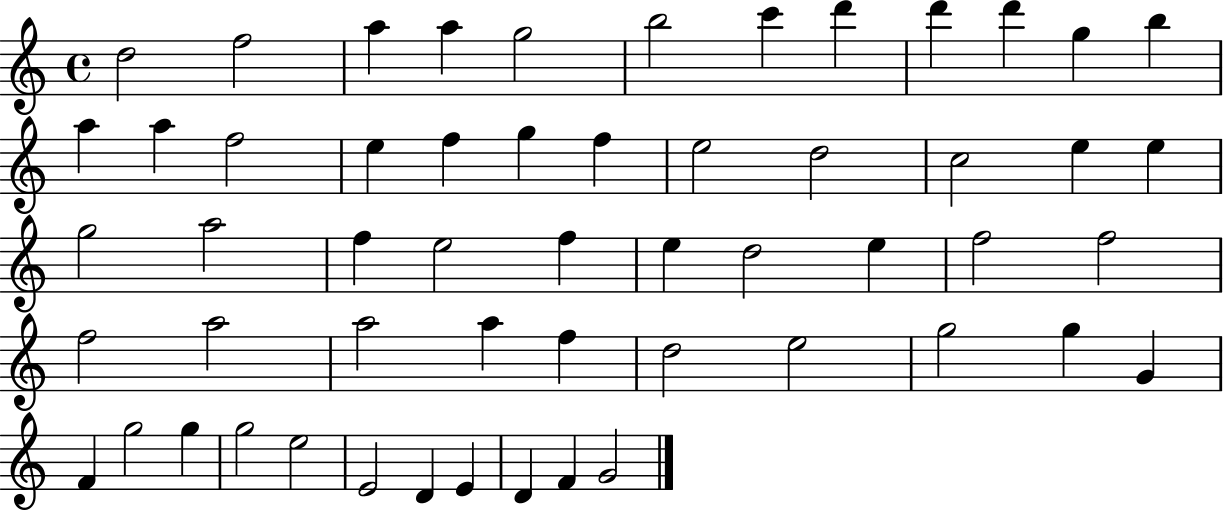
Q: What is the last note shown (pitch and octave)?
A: G4